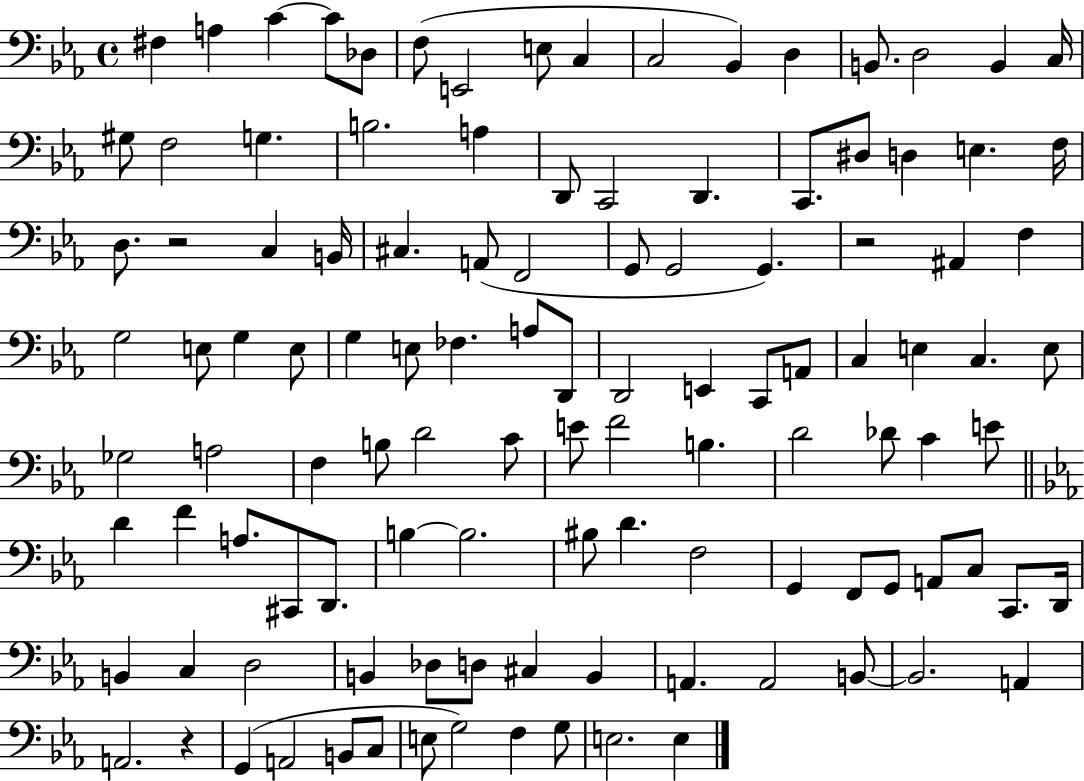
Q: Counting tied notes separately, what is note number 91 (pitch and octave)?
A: B2